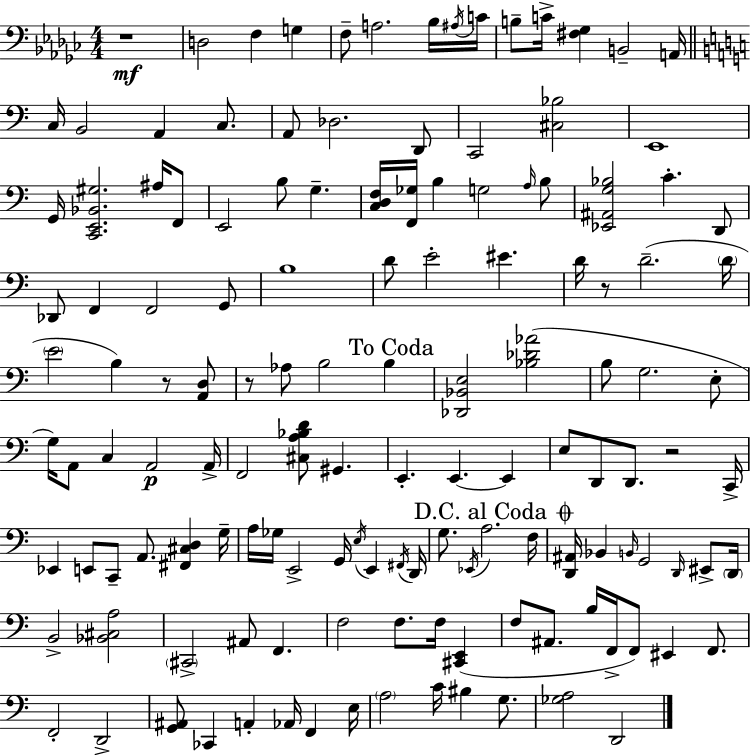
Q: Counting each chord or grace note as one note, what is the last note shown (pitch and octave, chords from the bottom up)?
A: D2